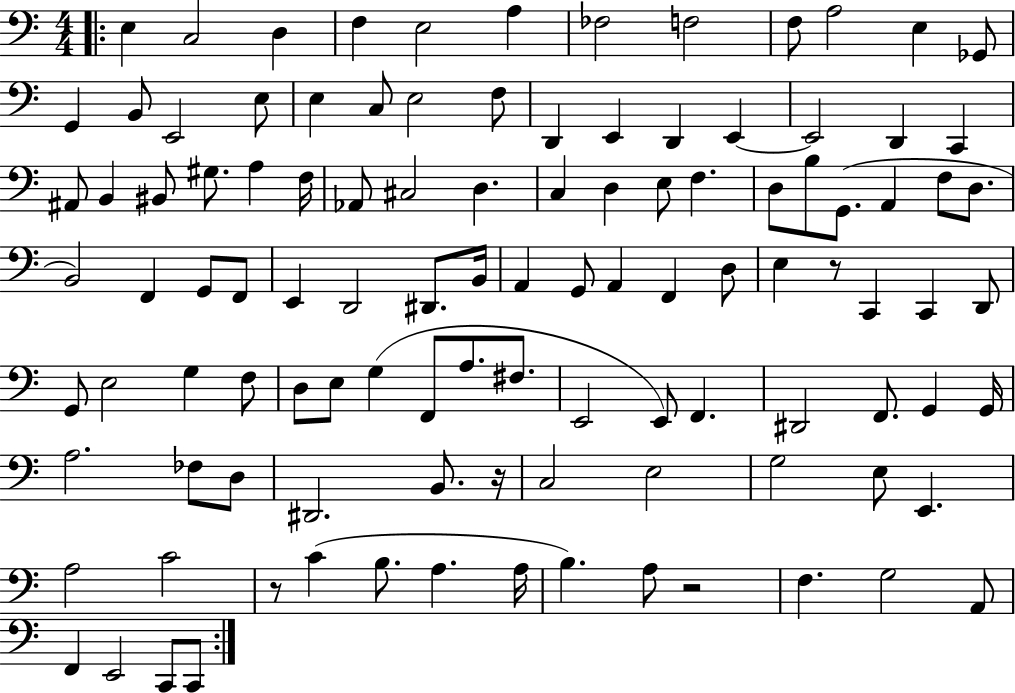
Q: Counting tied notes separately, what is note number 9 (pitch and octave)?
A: F3